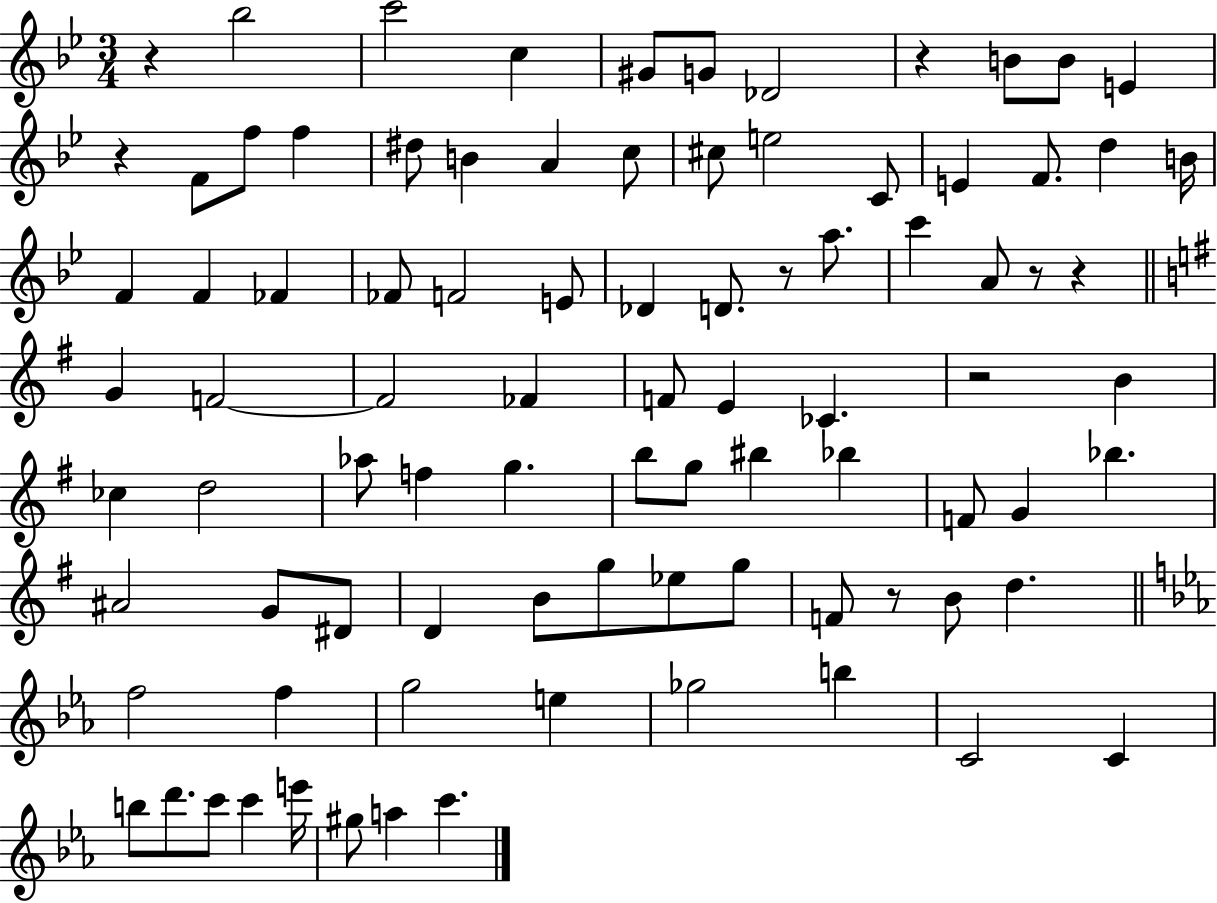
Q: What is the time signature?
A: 3/4